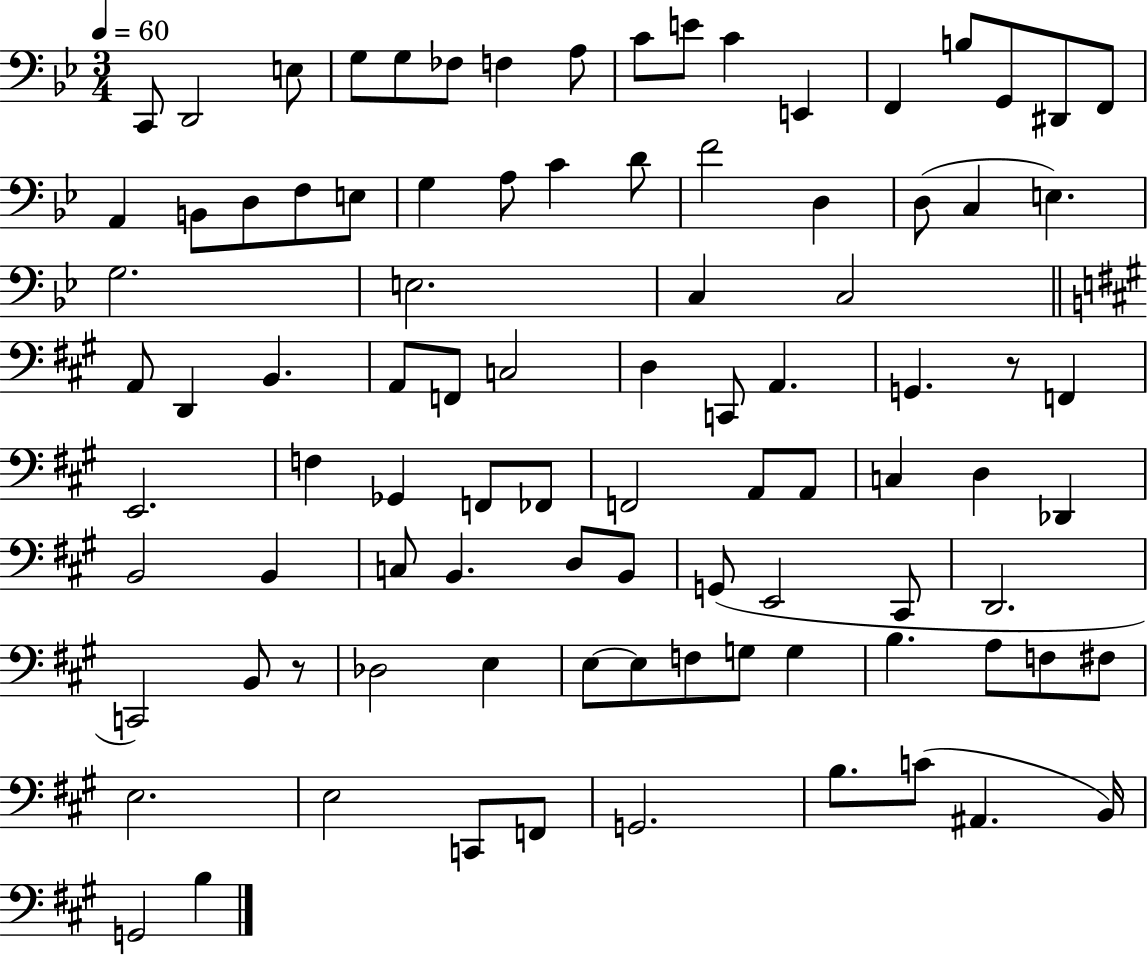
X:1
T:
M:3/4
L:1/8
Q:1/4=60
K:Bb clef=bass
C,, D,,4 =E, | G, G, _F, =F,2 A, | C =E C2 =E,,2 | F,,2 =B, G,, ^D,, F,, |
A,,2 =B,, D, F, =E, | G,2 A, C2 D | F4 D,2 | (D, C,2 =E,3) |
G,6 | =E,6 | C,2 C,4 ||
K:A clef=bass
A,, D,,2 B,,3 | A,, =F,, =C,4 | D,2 =C,, A,,3 | =G,,3 z =F,,2 |
E,,6 | =F,2 _G,,2 =F,, _F,, | =F,,4 A,, A,, | =C,2 D,2 _D,,2 |
B,,4 B,,2 | =C, B,,3 D, B,, | (=G,, E,,4 C,, | D,,6 |
=C,,4) B,, z | _D,4 E,2 | E,- E, =F, =G, =G,2 | B,3 A, =F, ^F, |
E,6 | E,4 =C,, =F,, | =G,,6 | B,3/2 (=C ^A,,3 B,,/2) |
=G,,4 B,2 |]